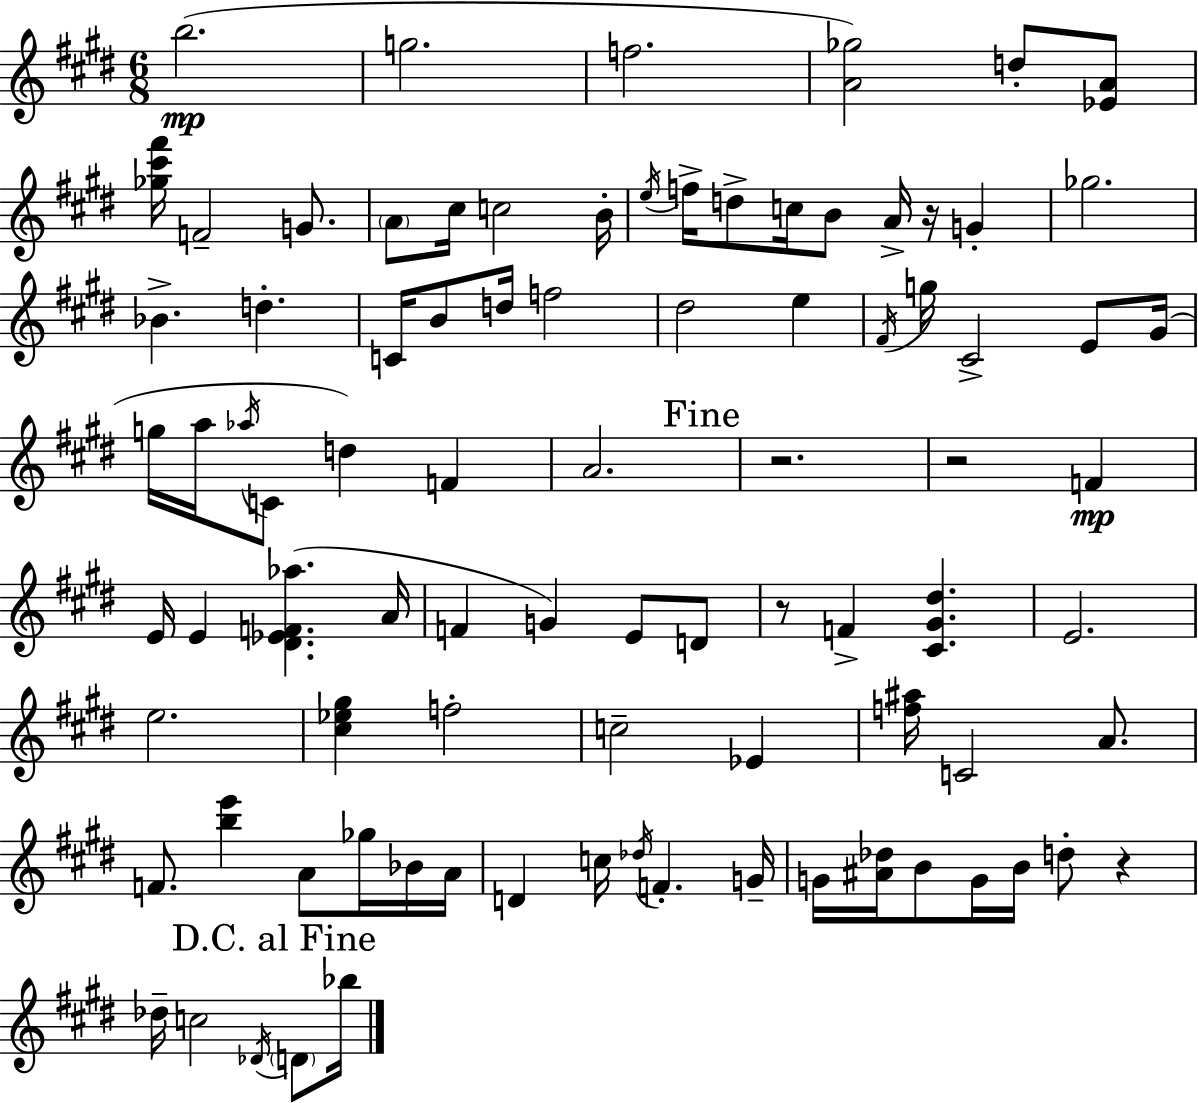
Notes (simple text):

B5/h. G5/h. F5/h. [A4,Gb5]/h D5/e [Eb4,A4]/e [Gb5,C#6,F#6]/s F4/h G4/e. A4/e C#5/s C5/h B4/s {E5/s} F5/s D5/e C5/s B4/e A4/s R/s G4/q Gb5/h. Bb4/q. D5/q. C4/s B4/e D5/s F5/h D#5/h E5/q {F#4/s} G5/s C#4/h E4/e G#4/s G5/s A5/s {Ab5/s} C4/e D5/q F4/q A4/h. R/h. R/h F4/q E4/s E4/q [D#4,Eb4,F4,Ab5]/q. A4/s F4/q G4/q E4/e D4/e R/e F4/q [C#4,G#4,D#5]/q. E4/h. E5/h. [C#5,Eb5,G#5]/q F5/h C5/h Eb4/q [F5,A#5]/s C4/h A4/e. F4/e. [B5,E6]/q A4/e Gb5/s Bb4/s A4/s D4/q C5/s {Db5/s} F4/q. G4/s G4/s [A#4,Db5]/s B4/e G4/s B4/s D5/e R/q Db5/s C5/h {Db4/s} D4/e Bb5/s